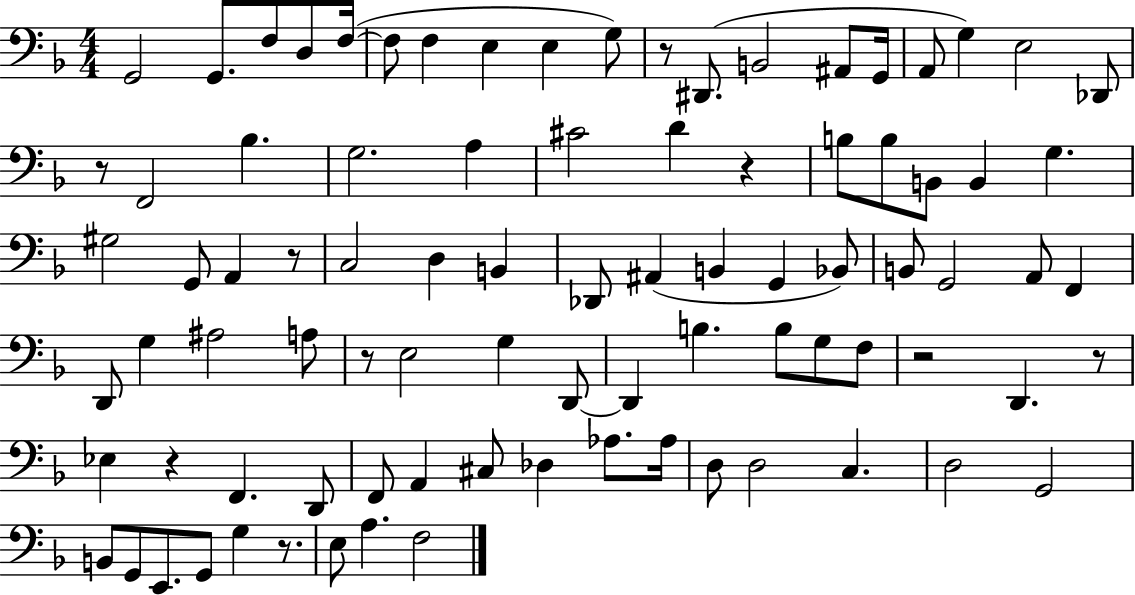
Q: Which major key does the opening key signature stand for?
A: F major